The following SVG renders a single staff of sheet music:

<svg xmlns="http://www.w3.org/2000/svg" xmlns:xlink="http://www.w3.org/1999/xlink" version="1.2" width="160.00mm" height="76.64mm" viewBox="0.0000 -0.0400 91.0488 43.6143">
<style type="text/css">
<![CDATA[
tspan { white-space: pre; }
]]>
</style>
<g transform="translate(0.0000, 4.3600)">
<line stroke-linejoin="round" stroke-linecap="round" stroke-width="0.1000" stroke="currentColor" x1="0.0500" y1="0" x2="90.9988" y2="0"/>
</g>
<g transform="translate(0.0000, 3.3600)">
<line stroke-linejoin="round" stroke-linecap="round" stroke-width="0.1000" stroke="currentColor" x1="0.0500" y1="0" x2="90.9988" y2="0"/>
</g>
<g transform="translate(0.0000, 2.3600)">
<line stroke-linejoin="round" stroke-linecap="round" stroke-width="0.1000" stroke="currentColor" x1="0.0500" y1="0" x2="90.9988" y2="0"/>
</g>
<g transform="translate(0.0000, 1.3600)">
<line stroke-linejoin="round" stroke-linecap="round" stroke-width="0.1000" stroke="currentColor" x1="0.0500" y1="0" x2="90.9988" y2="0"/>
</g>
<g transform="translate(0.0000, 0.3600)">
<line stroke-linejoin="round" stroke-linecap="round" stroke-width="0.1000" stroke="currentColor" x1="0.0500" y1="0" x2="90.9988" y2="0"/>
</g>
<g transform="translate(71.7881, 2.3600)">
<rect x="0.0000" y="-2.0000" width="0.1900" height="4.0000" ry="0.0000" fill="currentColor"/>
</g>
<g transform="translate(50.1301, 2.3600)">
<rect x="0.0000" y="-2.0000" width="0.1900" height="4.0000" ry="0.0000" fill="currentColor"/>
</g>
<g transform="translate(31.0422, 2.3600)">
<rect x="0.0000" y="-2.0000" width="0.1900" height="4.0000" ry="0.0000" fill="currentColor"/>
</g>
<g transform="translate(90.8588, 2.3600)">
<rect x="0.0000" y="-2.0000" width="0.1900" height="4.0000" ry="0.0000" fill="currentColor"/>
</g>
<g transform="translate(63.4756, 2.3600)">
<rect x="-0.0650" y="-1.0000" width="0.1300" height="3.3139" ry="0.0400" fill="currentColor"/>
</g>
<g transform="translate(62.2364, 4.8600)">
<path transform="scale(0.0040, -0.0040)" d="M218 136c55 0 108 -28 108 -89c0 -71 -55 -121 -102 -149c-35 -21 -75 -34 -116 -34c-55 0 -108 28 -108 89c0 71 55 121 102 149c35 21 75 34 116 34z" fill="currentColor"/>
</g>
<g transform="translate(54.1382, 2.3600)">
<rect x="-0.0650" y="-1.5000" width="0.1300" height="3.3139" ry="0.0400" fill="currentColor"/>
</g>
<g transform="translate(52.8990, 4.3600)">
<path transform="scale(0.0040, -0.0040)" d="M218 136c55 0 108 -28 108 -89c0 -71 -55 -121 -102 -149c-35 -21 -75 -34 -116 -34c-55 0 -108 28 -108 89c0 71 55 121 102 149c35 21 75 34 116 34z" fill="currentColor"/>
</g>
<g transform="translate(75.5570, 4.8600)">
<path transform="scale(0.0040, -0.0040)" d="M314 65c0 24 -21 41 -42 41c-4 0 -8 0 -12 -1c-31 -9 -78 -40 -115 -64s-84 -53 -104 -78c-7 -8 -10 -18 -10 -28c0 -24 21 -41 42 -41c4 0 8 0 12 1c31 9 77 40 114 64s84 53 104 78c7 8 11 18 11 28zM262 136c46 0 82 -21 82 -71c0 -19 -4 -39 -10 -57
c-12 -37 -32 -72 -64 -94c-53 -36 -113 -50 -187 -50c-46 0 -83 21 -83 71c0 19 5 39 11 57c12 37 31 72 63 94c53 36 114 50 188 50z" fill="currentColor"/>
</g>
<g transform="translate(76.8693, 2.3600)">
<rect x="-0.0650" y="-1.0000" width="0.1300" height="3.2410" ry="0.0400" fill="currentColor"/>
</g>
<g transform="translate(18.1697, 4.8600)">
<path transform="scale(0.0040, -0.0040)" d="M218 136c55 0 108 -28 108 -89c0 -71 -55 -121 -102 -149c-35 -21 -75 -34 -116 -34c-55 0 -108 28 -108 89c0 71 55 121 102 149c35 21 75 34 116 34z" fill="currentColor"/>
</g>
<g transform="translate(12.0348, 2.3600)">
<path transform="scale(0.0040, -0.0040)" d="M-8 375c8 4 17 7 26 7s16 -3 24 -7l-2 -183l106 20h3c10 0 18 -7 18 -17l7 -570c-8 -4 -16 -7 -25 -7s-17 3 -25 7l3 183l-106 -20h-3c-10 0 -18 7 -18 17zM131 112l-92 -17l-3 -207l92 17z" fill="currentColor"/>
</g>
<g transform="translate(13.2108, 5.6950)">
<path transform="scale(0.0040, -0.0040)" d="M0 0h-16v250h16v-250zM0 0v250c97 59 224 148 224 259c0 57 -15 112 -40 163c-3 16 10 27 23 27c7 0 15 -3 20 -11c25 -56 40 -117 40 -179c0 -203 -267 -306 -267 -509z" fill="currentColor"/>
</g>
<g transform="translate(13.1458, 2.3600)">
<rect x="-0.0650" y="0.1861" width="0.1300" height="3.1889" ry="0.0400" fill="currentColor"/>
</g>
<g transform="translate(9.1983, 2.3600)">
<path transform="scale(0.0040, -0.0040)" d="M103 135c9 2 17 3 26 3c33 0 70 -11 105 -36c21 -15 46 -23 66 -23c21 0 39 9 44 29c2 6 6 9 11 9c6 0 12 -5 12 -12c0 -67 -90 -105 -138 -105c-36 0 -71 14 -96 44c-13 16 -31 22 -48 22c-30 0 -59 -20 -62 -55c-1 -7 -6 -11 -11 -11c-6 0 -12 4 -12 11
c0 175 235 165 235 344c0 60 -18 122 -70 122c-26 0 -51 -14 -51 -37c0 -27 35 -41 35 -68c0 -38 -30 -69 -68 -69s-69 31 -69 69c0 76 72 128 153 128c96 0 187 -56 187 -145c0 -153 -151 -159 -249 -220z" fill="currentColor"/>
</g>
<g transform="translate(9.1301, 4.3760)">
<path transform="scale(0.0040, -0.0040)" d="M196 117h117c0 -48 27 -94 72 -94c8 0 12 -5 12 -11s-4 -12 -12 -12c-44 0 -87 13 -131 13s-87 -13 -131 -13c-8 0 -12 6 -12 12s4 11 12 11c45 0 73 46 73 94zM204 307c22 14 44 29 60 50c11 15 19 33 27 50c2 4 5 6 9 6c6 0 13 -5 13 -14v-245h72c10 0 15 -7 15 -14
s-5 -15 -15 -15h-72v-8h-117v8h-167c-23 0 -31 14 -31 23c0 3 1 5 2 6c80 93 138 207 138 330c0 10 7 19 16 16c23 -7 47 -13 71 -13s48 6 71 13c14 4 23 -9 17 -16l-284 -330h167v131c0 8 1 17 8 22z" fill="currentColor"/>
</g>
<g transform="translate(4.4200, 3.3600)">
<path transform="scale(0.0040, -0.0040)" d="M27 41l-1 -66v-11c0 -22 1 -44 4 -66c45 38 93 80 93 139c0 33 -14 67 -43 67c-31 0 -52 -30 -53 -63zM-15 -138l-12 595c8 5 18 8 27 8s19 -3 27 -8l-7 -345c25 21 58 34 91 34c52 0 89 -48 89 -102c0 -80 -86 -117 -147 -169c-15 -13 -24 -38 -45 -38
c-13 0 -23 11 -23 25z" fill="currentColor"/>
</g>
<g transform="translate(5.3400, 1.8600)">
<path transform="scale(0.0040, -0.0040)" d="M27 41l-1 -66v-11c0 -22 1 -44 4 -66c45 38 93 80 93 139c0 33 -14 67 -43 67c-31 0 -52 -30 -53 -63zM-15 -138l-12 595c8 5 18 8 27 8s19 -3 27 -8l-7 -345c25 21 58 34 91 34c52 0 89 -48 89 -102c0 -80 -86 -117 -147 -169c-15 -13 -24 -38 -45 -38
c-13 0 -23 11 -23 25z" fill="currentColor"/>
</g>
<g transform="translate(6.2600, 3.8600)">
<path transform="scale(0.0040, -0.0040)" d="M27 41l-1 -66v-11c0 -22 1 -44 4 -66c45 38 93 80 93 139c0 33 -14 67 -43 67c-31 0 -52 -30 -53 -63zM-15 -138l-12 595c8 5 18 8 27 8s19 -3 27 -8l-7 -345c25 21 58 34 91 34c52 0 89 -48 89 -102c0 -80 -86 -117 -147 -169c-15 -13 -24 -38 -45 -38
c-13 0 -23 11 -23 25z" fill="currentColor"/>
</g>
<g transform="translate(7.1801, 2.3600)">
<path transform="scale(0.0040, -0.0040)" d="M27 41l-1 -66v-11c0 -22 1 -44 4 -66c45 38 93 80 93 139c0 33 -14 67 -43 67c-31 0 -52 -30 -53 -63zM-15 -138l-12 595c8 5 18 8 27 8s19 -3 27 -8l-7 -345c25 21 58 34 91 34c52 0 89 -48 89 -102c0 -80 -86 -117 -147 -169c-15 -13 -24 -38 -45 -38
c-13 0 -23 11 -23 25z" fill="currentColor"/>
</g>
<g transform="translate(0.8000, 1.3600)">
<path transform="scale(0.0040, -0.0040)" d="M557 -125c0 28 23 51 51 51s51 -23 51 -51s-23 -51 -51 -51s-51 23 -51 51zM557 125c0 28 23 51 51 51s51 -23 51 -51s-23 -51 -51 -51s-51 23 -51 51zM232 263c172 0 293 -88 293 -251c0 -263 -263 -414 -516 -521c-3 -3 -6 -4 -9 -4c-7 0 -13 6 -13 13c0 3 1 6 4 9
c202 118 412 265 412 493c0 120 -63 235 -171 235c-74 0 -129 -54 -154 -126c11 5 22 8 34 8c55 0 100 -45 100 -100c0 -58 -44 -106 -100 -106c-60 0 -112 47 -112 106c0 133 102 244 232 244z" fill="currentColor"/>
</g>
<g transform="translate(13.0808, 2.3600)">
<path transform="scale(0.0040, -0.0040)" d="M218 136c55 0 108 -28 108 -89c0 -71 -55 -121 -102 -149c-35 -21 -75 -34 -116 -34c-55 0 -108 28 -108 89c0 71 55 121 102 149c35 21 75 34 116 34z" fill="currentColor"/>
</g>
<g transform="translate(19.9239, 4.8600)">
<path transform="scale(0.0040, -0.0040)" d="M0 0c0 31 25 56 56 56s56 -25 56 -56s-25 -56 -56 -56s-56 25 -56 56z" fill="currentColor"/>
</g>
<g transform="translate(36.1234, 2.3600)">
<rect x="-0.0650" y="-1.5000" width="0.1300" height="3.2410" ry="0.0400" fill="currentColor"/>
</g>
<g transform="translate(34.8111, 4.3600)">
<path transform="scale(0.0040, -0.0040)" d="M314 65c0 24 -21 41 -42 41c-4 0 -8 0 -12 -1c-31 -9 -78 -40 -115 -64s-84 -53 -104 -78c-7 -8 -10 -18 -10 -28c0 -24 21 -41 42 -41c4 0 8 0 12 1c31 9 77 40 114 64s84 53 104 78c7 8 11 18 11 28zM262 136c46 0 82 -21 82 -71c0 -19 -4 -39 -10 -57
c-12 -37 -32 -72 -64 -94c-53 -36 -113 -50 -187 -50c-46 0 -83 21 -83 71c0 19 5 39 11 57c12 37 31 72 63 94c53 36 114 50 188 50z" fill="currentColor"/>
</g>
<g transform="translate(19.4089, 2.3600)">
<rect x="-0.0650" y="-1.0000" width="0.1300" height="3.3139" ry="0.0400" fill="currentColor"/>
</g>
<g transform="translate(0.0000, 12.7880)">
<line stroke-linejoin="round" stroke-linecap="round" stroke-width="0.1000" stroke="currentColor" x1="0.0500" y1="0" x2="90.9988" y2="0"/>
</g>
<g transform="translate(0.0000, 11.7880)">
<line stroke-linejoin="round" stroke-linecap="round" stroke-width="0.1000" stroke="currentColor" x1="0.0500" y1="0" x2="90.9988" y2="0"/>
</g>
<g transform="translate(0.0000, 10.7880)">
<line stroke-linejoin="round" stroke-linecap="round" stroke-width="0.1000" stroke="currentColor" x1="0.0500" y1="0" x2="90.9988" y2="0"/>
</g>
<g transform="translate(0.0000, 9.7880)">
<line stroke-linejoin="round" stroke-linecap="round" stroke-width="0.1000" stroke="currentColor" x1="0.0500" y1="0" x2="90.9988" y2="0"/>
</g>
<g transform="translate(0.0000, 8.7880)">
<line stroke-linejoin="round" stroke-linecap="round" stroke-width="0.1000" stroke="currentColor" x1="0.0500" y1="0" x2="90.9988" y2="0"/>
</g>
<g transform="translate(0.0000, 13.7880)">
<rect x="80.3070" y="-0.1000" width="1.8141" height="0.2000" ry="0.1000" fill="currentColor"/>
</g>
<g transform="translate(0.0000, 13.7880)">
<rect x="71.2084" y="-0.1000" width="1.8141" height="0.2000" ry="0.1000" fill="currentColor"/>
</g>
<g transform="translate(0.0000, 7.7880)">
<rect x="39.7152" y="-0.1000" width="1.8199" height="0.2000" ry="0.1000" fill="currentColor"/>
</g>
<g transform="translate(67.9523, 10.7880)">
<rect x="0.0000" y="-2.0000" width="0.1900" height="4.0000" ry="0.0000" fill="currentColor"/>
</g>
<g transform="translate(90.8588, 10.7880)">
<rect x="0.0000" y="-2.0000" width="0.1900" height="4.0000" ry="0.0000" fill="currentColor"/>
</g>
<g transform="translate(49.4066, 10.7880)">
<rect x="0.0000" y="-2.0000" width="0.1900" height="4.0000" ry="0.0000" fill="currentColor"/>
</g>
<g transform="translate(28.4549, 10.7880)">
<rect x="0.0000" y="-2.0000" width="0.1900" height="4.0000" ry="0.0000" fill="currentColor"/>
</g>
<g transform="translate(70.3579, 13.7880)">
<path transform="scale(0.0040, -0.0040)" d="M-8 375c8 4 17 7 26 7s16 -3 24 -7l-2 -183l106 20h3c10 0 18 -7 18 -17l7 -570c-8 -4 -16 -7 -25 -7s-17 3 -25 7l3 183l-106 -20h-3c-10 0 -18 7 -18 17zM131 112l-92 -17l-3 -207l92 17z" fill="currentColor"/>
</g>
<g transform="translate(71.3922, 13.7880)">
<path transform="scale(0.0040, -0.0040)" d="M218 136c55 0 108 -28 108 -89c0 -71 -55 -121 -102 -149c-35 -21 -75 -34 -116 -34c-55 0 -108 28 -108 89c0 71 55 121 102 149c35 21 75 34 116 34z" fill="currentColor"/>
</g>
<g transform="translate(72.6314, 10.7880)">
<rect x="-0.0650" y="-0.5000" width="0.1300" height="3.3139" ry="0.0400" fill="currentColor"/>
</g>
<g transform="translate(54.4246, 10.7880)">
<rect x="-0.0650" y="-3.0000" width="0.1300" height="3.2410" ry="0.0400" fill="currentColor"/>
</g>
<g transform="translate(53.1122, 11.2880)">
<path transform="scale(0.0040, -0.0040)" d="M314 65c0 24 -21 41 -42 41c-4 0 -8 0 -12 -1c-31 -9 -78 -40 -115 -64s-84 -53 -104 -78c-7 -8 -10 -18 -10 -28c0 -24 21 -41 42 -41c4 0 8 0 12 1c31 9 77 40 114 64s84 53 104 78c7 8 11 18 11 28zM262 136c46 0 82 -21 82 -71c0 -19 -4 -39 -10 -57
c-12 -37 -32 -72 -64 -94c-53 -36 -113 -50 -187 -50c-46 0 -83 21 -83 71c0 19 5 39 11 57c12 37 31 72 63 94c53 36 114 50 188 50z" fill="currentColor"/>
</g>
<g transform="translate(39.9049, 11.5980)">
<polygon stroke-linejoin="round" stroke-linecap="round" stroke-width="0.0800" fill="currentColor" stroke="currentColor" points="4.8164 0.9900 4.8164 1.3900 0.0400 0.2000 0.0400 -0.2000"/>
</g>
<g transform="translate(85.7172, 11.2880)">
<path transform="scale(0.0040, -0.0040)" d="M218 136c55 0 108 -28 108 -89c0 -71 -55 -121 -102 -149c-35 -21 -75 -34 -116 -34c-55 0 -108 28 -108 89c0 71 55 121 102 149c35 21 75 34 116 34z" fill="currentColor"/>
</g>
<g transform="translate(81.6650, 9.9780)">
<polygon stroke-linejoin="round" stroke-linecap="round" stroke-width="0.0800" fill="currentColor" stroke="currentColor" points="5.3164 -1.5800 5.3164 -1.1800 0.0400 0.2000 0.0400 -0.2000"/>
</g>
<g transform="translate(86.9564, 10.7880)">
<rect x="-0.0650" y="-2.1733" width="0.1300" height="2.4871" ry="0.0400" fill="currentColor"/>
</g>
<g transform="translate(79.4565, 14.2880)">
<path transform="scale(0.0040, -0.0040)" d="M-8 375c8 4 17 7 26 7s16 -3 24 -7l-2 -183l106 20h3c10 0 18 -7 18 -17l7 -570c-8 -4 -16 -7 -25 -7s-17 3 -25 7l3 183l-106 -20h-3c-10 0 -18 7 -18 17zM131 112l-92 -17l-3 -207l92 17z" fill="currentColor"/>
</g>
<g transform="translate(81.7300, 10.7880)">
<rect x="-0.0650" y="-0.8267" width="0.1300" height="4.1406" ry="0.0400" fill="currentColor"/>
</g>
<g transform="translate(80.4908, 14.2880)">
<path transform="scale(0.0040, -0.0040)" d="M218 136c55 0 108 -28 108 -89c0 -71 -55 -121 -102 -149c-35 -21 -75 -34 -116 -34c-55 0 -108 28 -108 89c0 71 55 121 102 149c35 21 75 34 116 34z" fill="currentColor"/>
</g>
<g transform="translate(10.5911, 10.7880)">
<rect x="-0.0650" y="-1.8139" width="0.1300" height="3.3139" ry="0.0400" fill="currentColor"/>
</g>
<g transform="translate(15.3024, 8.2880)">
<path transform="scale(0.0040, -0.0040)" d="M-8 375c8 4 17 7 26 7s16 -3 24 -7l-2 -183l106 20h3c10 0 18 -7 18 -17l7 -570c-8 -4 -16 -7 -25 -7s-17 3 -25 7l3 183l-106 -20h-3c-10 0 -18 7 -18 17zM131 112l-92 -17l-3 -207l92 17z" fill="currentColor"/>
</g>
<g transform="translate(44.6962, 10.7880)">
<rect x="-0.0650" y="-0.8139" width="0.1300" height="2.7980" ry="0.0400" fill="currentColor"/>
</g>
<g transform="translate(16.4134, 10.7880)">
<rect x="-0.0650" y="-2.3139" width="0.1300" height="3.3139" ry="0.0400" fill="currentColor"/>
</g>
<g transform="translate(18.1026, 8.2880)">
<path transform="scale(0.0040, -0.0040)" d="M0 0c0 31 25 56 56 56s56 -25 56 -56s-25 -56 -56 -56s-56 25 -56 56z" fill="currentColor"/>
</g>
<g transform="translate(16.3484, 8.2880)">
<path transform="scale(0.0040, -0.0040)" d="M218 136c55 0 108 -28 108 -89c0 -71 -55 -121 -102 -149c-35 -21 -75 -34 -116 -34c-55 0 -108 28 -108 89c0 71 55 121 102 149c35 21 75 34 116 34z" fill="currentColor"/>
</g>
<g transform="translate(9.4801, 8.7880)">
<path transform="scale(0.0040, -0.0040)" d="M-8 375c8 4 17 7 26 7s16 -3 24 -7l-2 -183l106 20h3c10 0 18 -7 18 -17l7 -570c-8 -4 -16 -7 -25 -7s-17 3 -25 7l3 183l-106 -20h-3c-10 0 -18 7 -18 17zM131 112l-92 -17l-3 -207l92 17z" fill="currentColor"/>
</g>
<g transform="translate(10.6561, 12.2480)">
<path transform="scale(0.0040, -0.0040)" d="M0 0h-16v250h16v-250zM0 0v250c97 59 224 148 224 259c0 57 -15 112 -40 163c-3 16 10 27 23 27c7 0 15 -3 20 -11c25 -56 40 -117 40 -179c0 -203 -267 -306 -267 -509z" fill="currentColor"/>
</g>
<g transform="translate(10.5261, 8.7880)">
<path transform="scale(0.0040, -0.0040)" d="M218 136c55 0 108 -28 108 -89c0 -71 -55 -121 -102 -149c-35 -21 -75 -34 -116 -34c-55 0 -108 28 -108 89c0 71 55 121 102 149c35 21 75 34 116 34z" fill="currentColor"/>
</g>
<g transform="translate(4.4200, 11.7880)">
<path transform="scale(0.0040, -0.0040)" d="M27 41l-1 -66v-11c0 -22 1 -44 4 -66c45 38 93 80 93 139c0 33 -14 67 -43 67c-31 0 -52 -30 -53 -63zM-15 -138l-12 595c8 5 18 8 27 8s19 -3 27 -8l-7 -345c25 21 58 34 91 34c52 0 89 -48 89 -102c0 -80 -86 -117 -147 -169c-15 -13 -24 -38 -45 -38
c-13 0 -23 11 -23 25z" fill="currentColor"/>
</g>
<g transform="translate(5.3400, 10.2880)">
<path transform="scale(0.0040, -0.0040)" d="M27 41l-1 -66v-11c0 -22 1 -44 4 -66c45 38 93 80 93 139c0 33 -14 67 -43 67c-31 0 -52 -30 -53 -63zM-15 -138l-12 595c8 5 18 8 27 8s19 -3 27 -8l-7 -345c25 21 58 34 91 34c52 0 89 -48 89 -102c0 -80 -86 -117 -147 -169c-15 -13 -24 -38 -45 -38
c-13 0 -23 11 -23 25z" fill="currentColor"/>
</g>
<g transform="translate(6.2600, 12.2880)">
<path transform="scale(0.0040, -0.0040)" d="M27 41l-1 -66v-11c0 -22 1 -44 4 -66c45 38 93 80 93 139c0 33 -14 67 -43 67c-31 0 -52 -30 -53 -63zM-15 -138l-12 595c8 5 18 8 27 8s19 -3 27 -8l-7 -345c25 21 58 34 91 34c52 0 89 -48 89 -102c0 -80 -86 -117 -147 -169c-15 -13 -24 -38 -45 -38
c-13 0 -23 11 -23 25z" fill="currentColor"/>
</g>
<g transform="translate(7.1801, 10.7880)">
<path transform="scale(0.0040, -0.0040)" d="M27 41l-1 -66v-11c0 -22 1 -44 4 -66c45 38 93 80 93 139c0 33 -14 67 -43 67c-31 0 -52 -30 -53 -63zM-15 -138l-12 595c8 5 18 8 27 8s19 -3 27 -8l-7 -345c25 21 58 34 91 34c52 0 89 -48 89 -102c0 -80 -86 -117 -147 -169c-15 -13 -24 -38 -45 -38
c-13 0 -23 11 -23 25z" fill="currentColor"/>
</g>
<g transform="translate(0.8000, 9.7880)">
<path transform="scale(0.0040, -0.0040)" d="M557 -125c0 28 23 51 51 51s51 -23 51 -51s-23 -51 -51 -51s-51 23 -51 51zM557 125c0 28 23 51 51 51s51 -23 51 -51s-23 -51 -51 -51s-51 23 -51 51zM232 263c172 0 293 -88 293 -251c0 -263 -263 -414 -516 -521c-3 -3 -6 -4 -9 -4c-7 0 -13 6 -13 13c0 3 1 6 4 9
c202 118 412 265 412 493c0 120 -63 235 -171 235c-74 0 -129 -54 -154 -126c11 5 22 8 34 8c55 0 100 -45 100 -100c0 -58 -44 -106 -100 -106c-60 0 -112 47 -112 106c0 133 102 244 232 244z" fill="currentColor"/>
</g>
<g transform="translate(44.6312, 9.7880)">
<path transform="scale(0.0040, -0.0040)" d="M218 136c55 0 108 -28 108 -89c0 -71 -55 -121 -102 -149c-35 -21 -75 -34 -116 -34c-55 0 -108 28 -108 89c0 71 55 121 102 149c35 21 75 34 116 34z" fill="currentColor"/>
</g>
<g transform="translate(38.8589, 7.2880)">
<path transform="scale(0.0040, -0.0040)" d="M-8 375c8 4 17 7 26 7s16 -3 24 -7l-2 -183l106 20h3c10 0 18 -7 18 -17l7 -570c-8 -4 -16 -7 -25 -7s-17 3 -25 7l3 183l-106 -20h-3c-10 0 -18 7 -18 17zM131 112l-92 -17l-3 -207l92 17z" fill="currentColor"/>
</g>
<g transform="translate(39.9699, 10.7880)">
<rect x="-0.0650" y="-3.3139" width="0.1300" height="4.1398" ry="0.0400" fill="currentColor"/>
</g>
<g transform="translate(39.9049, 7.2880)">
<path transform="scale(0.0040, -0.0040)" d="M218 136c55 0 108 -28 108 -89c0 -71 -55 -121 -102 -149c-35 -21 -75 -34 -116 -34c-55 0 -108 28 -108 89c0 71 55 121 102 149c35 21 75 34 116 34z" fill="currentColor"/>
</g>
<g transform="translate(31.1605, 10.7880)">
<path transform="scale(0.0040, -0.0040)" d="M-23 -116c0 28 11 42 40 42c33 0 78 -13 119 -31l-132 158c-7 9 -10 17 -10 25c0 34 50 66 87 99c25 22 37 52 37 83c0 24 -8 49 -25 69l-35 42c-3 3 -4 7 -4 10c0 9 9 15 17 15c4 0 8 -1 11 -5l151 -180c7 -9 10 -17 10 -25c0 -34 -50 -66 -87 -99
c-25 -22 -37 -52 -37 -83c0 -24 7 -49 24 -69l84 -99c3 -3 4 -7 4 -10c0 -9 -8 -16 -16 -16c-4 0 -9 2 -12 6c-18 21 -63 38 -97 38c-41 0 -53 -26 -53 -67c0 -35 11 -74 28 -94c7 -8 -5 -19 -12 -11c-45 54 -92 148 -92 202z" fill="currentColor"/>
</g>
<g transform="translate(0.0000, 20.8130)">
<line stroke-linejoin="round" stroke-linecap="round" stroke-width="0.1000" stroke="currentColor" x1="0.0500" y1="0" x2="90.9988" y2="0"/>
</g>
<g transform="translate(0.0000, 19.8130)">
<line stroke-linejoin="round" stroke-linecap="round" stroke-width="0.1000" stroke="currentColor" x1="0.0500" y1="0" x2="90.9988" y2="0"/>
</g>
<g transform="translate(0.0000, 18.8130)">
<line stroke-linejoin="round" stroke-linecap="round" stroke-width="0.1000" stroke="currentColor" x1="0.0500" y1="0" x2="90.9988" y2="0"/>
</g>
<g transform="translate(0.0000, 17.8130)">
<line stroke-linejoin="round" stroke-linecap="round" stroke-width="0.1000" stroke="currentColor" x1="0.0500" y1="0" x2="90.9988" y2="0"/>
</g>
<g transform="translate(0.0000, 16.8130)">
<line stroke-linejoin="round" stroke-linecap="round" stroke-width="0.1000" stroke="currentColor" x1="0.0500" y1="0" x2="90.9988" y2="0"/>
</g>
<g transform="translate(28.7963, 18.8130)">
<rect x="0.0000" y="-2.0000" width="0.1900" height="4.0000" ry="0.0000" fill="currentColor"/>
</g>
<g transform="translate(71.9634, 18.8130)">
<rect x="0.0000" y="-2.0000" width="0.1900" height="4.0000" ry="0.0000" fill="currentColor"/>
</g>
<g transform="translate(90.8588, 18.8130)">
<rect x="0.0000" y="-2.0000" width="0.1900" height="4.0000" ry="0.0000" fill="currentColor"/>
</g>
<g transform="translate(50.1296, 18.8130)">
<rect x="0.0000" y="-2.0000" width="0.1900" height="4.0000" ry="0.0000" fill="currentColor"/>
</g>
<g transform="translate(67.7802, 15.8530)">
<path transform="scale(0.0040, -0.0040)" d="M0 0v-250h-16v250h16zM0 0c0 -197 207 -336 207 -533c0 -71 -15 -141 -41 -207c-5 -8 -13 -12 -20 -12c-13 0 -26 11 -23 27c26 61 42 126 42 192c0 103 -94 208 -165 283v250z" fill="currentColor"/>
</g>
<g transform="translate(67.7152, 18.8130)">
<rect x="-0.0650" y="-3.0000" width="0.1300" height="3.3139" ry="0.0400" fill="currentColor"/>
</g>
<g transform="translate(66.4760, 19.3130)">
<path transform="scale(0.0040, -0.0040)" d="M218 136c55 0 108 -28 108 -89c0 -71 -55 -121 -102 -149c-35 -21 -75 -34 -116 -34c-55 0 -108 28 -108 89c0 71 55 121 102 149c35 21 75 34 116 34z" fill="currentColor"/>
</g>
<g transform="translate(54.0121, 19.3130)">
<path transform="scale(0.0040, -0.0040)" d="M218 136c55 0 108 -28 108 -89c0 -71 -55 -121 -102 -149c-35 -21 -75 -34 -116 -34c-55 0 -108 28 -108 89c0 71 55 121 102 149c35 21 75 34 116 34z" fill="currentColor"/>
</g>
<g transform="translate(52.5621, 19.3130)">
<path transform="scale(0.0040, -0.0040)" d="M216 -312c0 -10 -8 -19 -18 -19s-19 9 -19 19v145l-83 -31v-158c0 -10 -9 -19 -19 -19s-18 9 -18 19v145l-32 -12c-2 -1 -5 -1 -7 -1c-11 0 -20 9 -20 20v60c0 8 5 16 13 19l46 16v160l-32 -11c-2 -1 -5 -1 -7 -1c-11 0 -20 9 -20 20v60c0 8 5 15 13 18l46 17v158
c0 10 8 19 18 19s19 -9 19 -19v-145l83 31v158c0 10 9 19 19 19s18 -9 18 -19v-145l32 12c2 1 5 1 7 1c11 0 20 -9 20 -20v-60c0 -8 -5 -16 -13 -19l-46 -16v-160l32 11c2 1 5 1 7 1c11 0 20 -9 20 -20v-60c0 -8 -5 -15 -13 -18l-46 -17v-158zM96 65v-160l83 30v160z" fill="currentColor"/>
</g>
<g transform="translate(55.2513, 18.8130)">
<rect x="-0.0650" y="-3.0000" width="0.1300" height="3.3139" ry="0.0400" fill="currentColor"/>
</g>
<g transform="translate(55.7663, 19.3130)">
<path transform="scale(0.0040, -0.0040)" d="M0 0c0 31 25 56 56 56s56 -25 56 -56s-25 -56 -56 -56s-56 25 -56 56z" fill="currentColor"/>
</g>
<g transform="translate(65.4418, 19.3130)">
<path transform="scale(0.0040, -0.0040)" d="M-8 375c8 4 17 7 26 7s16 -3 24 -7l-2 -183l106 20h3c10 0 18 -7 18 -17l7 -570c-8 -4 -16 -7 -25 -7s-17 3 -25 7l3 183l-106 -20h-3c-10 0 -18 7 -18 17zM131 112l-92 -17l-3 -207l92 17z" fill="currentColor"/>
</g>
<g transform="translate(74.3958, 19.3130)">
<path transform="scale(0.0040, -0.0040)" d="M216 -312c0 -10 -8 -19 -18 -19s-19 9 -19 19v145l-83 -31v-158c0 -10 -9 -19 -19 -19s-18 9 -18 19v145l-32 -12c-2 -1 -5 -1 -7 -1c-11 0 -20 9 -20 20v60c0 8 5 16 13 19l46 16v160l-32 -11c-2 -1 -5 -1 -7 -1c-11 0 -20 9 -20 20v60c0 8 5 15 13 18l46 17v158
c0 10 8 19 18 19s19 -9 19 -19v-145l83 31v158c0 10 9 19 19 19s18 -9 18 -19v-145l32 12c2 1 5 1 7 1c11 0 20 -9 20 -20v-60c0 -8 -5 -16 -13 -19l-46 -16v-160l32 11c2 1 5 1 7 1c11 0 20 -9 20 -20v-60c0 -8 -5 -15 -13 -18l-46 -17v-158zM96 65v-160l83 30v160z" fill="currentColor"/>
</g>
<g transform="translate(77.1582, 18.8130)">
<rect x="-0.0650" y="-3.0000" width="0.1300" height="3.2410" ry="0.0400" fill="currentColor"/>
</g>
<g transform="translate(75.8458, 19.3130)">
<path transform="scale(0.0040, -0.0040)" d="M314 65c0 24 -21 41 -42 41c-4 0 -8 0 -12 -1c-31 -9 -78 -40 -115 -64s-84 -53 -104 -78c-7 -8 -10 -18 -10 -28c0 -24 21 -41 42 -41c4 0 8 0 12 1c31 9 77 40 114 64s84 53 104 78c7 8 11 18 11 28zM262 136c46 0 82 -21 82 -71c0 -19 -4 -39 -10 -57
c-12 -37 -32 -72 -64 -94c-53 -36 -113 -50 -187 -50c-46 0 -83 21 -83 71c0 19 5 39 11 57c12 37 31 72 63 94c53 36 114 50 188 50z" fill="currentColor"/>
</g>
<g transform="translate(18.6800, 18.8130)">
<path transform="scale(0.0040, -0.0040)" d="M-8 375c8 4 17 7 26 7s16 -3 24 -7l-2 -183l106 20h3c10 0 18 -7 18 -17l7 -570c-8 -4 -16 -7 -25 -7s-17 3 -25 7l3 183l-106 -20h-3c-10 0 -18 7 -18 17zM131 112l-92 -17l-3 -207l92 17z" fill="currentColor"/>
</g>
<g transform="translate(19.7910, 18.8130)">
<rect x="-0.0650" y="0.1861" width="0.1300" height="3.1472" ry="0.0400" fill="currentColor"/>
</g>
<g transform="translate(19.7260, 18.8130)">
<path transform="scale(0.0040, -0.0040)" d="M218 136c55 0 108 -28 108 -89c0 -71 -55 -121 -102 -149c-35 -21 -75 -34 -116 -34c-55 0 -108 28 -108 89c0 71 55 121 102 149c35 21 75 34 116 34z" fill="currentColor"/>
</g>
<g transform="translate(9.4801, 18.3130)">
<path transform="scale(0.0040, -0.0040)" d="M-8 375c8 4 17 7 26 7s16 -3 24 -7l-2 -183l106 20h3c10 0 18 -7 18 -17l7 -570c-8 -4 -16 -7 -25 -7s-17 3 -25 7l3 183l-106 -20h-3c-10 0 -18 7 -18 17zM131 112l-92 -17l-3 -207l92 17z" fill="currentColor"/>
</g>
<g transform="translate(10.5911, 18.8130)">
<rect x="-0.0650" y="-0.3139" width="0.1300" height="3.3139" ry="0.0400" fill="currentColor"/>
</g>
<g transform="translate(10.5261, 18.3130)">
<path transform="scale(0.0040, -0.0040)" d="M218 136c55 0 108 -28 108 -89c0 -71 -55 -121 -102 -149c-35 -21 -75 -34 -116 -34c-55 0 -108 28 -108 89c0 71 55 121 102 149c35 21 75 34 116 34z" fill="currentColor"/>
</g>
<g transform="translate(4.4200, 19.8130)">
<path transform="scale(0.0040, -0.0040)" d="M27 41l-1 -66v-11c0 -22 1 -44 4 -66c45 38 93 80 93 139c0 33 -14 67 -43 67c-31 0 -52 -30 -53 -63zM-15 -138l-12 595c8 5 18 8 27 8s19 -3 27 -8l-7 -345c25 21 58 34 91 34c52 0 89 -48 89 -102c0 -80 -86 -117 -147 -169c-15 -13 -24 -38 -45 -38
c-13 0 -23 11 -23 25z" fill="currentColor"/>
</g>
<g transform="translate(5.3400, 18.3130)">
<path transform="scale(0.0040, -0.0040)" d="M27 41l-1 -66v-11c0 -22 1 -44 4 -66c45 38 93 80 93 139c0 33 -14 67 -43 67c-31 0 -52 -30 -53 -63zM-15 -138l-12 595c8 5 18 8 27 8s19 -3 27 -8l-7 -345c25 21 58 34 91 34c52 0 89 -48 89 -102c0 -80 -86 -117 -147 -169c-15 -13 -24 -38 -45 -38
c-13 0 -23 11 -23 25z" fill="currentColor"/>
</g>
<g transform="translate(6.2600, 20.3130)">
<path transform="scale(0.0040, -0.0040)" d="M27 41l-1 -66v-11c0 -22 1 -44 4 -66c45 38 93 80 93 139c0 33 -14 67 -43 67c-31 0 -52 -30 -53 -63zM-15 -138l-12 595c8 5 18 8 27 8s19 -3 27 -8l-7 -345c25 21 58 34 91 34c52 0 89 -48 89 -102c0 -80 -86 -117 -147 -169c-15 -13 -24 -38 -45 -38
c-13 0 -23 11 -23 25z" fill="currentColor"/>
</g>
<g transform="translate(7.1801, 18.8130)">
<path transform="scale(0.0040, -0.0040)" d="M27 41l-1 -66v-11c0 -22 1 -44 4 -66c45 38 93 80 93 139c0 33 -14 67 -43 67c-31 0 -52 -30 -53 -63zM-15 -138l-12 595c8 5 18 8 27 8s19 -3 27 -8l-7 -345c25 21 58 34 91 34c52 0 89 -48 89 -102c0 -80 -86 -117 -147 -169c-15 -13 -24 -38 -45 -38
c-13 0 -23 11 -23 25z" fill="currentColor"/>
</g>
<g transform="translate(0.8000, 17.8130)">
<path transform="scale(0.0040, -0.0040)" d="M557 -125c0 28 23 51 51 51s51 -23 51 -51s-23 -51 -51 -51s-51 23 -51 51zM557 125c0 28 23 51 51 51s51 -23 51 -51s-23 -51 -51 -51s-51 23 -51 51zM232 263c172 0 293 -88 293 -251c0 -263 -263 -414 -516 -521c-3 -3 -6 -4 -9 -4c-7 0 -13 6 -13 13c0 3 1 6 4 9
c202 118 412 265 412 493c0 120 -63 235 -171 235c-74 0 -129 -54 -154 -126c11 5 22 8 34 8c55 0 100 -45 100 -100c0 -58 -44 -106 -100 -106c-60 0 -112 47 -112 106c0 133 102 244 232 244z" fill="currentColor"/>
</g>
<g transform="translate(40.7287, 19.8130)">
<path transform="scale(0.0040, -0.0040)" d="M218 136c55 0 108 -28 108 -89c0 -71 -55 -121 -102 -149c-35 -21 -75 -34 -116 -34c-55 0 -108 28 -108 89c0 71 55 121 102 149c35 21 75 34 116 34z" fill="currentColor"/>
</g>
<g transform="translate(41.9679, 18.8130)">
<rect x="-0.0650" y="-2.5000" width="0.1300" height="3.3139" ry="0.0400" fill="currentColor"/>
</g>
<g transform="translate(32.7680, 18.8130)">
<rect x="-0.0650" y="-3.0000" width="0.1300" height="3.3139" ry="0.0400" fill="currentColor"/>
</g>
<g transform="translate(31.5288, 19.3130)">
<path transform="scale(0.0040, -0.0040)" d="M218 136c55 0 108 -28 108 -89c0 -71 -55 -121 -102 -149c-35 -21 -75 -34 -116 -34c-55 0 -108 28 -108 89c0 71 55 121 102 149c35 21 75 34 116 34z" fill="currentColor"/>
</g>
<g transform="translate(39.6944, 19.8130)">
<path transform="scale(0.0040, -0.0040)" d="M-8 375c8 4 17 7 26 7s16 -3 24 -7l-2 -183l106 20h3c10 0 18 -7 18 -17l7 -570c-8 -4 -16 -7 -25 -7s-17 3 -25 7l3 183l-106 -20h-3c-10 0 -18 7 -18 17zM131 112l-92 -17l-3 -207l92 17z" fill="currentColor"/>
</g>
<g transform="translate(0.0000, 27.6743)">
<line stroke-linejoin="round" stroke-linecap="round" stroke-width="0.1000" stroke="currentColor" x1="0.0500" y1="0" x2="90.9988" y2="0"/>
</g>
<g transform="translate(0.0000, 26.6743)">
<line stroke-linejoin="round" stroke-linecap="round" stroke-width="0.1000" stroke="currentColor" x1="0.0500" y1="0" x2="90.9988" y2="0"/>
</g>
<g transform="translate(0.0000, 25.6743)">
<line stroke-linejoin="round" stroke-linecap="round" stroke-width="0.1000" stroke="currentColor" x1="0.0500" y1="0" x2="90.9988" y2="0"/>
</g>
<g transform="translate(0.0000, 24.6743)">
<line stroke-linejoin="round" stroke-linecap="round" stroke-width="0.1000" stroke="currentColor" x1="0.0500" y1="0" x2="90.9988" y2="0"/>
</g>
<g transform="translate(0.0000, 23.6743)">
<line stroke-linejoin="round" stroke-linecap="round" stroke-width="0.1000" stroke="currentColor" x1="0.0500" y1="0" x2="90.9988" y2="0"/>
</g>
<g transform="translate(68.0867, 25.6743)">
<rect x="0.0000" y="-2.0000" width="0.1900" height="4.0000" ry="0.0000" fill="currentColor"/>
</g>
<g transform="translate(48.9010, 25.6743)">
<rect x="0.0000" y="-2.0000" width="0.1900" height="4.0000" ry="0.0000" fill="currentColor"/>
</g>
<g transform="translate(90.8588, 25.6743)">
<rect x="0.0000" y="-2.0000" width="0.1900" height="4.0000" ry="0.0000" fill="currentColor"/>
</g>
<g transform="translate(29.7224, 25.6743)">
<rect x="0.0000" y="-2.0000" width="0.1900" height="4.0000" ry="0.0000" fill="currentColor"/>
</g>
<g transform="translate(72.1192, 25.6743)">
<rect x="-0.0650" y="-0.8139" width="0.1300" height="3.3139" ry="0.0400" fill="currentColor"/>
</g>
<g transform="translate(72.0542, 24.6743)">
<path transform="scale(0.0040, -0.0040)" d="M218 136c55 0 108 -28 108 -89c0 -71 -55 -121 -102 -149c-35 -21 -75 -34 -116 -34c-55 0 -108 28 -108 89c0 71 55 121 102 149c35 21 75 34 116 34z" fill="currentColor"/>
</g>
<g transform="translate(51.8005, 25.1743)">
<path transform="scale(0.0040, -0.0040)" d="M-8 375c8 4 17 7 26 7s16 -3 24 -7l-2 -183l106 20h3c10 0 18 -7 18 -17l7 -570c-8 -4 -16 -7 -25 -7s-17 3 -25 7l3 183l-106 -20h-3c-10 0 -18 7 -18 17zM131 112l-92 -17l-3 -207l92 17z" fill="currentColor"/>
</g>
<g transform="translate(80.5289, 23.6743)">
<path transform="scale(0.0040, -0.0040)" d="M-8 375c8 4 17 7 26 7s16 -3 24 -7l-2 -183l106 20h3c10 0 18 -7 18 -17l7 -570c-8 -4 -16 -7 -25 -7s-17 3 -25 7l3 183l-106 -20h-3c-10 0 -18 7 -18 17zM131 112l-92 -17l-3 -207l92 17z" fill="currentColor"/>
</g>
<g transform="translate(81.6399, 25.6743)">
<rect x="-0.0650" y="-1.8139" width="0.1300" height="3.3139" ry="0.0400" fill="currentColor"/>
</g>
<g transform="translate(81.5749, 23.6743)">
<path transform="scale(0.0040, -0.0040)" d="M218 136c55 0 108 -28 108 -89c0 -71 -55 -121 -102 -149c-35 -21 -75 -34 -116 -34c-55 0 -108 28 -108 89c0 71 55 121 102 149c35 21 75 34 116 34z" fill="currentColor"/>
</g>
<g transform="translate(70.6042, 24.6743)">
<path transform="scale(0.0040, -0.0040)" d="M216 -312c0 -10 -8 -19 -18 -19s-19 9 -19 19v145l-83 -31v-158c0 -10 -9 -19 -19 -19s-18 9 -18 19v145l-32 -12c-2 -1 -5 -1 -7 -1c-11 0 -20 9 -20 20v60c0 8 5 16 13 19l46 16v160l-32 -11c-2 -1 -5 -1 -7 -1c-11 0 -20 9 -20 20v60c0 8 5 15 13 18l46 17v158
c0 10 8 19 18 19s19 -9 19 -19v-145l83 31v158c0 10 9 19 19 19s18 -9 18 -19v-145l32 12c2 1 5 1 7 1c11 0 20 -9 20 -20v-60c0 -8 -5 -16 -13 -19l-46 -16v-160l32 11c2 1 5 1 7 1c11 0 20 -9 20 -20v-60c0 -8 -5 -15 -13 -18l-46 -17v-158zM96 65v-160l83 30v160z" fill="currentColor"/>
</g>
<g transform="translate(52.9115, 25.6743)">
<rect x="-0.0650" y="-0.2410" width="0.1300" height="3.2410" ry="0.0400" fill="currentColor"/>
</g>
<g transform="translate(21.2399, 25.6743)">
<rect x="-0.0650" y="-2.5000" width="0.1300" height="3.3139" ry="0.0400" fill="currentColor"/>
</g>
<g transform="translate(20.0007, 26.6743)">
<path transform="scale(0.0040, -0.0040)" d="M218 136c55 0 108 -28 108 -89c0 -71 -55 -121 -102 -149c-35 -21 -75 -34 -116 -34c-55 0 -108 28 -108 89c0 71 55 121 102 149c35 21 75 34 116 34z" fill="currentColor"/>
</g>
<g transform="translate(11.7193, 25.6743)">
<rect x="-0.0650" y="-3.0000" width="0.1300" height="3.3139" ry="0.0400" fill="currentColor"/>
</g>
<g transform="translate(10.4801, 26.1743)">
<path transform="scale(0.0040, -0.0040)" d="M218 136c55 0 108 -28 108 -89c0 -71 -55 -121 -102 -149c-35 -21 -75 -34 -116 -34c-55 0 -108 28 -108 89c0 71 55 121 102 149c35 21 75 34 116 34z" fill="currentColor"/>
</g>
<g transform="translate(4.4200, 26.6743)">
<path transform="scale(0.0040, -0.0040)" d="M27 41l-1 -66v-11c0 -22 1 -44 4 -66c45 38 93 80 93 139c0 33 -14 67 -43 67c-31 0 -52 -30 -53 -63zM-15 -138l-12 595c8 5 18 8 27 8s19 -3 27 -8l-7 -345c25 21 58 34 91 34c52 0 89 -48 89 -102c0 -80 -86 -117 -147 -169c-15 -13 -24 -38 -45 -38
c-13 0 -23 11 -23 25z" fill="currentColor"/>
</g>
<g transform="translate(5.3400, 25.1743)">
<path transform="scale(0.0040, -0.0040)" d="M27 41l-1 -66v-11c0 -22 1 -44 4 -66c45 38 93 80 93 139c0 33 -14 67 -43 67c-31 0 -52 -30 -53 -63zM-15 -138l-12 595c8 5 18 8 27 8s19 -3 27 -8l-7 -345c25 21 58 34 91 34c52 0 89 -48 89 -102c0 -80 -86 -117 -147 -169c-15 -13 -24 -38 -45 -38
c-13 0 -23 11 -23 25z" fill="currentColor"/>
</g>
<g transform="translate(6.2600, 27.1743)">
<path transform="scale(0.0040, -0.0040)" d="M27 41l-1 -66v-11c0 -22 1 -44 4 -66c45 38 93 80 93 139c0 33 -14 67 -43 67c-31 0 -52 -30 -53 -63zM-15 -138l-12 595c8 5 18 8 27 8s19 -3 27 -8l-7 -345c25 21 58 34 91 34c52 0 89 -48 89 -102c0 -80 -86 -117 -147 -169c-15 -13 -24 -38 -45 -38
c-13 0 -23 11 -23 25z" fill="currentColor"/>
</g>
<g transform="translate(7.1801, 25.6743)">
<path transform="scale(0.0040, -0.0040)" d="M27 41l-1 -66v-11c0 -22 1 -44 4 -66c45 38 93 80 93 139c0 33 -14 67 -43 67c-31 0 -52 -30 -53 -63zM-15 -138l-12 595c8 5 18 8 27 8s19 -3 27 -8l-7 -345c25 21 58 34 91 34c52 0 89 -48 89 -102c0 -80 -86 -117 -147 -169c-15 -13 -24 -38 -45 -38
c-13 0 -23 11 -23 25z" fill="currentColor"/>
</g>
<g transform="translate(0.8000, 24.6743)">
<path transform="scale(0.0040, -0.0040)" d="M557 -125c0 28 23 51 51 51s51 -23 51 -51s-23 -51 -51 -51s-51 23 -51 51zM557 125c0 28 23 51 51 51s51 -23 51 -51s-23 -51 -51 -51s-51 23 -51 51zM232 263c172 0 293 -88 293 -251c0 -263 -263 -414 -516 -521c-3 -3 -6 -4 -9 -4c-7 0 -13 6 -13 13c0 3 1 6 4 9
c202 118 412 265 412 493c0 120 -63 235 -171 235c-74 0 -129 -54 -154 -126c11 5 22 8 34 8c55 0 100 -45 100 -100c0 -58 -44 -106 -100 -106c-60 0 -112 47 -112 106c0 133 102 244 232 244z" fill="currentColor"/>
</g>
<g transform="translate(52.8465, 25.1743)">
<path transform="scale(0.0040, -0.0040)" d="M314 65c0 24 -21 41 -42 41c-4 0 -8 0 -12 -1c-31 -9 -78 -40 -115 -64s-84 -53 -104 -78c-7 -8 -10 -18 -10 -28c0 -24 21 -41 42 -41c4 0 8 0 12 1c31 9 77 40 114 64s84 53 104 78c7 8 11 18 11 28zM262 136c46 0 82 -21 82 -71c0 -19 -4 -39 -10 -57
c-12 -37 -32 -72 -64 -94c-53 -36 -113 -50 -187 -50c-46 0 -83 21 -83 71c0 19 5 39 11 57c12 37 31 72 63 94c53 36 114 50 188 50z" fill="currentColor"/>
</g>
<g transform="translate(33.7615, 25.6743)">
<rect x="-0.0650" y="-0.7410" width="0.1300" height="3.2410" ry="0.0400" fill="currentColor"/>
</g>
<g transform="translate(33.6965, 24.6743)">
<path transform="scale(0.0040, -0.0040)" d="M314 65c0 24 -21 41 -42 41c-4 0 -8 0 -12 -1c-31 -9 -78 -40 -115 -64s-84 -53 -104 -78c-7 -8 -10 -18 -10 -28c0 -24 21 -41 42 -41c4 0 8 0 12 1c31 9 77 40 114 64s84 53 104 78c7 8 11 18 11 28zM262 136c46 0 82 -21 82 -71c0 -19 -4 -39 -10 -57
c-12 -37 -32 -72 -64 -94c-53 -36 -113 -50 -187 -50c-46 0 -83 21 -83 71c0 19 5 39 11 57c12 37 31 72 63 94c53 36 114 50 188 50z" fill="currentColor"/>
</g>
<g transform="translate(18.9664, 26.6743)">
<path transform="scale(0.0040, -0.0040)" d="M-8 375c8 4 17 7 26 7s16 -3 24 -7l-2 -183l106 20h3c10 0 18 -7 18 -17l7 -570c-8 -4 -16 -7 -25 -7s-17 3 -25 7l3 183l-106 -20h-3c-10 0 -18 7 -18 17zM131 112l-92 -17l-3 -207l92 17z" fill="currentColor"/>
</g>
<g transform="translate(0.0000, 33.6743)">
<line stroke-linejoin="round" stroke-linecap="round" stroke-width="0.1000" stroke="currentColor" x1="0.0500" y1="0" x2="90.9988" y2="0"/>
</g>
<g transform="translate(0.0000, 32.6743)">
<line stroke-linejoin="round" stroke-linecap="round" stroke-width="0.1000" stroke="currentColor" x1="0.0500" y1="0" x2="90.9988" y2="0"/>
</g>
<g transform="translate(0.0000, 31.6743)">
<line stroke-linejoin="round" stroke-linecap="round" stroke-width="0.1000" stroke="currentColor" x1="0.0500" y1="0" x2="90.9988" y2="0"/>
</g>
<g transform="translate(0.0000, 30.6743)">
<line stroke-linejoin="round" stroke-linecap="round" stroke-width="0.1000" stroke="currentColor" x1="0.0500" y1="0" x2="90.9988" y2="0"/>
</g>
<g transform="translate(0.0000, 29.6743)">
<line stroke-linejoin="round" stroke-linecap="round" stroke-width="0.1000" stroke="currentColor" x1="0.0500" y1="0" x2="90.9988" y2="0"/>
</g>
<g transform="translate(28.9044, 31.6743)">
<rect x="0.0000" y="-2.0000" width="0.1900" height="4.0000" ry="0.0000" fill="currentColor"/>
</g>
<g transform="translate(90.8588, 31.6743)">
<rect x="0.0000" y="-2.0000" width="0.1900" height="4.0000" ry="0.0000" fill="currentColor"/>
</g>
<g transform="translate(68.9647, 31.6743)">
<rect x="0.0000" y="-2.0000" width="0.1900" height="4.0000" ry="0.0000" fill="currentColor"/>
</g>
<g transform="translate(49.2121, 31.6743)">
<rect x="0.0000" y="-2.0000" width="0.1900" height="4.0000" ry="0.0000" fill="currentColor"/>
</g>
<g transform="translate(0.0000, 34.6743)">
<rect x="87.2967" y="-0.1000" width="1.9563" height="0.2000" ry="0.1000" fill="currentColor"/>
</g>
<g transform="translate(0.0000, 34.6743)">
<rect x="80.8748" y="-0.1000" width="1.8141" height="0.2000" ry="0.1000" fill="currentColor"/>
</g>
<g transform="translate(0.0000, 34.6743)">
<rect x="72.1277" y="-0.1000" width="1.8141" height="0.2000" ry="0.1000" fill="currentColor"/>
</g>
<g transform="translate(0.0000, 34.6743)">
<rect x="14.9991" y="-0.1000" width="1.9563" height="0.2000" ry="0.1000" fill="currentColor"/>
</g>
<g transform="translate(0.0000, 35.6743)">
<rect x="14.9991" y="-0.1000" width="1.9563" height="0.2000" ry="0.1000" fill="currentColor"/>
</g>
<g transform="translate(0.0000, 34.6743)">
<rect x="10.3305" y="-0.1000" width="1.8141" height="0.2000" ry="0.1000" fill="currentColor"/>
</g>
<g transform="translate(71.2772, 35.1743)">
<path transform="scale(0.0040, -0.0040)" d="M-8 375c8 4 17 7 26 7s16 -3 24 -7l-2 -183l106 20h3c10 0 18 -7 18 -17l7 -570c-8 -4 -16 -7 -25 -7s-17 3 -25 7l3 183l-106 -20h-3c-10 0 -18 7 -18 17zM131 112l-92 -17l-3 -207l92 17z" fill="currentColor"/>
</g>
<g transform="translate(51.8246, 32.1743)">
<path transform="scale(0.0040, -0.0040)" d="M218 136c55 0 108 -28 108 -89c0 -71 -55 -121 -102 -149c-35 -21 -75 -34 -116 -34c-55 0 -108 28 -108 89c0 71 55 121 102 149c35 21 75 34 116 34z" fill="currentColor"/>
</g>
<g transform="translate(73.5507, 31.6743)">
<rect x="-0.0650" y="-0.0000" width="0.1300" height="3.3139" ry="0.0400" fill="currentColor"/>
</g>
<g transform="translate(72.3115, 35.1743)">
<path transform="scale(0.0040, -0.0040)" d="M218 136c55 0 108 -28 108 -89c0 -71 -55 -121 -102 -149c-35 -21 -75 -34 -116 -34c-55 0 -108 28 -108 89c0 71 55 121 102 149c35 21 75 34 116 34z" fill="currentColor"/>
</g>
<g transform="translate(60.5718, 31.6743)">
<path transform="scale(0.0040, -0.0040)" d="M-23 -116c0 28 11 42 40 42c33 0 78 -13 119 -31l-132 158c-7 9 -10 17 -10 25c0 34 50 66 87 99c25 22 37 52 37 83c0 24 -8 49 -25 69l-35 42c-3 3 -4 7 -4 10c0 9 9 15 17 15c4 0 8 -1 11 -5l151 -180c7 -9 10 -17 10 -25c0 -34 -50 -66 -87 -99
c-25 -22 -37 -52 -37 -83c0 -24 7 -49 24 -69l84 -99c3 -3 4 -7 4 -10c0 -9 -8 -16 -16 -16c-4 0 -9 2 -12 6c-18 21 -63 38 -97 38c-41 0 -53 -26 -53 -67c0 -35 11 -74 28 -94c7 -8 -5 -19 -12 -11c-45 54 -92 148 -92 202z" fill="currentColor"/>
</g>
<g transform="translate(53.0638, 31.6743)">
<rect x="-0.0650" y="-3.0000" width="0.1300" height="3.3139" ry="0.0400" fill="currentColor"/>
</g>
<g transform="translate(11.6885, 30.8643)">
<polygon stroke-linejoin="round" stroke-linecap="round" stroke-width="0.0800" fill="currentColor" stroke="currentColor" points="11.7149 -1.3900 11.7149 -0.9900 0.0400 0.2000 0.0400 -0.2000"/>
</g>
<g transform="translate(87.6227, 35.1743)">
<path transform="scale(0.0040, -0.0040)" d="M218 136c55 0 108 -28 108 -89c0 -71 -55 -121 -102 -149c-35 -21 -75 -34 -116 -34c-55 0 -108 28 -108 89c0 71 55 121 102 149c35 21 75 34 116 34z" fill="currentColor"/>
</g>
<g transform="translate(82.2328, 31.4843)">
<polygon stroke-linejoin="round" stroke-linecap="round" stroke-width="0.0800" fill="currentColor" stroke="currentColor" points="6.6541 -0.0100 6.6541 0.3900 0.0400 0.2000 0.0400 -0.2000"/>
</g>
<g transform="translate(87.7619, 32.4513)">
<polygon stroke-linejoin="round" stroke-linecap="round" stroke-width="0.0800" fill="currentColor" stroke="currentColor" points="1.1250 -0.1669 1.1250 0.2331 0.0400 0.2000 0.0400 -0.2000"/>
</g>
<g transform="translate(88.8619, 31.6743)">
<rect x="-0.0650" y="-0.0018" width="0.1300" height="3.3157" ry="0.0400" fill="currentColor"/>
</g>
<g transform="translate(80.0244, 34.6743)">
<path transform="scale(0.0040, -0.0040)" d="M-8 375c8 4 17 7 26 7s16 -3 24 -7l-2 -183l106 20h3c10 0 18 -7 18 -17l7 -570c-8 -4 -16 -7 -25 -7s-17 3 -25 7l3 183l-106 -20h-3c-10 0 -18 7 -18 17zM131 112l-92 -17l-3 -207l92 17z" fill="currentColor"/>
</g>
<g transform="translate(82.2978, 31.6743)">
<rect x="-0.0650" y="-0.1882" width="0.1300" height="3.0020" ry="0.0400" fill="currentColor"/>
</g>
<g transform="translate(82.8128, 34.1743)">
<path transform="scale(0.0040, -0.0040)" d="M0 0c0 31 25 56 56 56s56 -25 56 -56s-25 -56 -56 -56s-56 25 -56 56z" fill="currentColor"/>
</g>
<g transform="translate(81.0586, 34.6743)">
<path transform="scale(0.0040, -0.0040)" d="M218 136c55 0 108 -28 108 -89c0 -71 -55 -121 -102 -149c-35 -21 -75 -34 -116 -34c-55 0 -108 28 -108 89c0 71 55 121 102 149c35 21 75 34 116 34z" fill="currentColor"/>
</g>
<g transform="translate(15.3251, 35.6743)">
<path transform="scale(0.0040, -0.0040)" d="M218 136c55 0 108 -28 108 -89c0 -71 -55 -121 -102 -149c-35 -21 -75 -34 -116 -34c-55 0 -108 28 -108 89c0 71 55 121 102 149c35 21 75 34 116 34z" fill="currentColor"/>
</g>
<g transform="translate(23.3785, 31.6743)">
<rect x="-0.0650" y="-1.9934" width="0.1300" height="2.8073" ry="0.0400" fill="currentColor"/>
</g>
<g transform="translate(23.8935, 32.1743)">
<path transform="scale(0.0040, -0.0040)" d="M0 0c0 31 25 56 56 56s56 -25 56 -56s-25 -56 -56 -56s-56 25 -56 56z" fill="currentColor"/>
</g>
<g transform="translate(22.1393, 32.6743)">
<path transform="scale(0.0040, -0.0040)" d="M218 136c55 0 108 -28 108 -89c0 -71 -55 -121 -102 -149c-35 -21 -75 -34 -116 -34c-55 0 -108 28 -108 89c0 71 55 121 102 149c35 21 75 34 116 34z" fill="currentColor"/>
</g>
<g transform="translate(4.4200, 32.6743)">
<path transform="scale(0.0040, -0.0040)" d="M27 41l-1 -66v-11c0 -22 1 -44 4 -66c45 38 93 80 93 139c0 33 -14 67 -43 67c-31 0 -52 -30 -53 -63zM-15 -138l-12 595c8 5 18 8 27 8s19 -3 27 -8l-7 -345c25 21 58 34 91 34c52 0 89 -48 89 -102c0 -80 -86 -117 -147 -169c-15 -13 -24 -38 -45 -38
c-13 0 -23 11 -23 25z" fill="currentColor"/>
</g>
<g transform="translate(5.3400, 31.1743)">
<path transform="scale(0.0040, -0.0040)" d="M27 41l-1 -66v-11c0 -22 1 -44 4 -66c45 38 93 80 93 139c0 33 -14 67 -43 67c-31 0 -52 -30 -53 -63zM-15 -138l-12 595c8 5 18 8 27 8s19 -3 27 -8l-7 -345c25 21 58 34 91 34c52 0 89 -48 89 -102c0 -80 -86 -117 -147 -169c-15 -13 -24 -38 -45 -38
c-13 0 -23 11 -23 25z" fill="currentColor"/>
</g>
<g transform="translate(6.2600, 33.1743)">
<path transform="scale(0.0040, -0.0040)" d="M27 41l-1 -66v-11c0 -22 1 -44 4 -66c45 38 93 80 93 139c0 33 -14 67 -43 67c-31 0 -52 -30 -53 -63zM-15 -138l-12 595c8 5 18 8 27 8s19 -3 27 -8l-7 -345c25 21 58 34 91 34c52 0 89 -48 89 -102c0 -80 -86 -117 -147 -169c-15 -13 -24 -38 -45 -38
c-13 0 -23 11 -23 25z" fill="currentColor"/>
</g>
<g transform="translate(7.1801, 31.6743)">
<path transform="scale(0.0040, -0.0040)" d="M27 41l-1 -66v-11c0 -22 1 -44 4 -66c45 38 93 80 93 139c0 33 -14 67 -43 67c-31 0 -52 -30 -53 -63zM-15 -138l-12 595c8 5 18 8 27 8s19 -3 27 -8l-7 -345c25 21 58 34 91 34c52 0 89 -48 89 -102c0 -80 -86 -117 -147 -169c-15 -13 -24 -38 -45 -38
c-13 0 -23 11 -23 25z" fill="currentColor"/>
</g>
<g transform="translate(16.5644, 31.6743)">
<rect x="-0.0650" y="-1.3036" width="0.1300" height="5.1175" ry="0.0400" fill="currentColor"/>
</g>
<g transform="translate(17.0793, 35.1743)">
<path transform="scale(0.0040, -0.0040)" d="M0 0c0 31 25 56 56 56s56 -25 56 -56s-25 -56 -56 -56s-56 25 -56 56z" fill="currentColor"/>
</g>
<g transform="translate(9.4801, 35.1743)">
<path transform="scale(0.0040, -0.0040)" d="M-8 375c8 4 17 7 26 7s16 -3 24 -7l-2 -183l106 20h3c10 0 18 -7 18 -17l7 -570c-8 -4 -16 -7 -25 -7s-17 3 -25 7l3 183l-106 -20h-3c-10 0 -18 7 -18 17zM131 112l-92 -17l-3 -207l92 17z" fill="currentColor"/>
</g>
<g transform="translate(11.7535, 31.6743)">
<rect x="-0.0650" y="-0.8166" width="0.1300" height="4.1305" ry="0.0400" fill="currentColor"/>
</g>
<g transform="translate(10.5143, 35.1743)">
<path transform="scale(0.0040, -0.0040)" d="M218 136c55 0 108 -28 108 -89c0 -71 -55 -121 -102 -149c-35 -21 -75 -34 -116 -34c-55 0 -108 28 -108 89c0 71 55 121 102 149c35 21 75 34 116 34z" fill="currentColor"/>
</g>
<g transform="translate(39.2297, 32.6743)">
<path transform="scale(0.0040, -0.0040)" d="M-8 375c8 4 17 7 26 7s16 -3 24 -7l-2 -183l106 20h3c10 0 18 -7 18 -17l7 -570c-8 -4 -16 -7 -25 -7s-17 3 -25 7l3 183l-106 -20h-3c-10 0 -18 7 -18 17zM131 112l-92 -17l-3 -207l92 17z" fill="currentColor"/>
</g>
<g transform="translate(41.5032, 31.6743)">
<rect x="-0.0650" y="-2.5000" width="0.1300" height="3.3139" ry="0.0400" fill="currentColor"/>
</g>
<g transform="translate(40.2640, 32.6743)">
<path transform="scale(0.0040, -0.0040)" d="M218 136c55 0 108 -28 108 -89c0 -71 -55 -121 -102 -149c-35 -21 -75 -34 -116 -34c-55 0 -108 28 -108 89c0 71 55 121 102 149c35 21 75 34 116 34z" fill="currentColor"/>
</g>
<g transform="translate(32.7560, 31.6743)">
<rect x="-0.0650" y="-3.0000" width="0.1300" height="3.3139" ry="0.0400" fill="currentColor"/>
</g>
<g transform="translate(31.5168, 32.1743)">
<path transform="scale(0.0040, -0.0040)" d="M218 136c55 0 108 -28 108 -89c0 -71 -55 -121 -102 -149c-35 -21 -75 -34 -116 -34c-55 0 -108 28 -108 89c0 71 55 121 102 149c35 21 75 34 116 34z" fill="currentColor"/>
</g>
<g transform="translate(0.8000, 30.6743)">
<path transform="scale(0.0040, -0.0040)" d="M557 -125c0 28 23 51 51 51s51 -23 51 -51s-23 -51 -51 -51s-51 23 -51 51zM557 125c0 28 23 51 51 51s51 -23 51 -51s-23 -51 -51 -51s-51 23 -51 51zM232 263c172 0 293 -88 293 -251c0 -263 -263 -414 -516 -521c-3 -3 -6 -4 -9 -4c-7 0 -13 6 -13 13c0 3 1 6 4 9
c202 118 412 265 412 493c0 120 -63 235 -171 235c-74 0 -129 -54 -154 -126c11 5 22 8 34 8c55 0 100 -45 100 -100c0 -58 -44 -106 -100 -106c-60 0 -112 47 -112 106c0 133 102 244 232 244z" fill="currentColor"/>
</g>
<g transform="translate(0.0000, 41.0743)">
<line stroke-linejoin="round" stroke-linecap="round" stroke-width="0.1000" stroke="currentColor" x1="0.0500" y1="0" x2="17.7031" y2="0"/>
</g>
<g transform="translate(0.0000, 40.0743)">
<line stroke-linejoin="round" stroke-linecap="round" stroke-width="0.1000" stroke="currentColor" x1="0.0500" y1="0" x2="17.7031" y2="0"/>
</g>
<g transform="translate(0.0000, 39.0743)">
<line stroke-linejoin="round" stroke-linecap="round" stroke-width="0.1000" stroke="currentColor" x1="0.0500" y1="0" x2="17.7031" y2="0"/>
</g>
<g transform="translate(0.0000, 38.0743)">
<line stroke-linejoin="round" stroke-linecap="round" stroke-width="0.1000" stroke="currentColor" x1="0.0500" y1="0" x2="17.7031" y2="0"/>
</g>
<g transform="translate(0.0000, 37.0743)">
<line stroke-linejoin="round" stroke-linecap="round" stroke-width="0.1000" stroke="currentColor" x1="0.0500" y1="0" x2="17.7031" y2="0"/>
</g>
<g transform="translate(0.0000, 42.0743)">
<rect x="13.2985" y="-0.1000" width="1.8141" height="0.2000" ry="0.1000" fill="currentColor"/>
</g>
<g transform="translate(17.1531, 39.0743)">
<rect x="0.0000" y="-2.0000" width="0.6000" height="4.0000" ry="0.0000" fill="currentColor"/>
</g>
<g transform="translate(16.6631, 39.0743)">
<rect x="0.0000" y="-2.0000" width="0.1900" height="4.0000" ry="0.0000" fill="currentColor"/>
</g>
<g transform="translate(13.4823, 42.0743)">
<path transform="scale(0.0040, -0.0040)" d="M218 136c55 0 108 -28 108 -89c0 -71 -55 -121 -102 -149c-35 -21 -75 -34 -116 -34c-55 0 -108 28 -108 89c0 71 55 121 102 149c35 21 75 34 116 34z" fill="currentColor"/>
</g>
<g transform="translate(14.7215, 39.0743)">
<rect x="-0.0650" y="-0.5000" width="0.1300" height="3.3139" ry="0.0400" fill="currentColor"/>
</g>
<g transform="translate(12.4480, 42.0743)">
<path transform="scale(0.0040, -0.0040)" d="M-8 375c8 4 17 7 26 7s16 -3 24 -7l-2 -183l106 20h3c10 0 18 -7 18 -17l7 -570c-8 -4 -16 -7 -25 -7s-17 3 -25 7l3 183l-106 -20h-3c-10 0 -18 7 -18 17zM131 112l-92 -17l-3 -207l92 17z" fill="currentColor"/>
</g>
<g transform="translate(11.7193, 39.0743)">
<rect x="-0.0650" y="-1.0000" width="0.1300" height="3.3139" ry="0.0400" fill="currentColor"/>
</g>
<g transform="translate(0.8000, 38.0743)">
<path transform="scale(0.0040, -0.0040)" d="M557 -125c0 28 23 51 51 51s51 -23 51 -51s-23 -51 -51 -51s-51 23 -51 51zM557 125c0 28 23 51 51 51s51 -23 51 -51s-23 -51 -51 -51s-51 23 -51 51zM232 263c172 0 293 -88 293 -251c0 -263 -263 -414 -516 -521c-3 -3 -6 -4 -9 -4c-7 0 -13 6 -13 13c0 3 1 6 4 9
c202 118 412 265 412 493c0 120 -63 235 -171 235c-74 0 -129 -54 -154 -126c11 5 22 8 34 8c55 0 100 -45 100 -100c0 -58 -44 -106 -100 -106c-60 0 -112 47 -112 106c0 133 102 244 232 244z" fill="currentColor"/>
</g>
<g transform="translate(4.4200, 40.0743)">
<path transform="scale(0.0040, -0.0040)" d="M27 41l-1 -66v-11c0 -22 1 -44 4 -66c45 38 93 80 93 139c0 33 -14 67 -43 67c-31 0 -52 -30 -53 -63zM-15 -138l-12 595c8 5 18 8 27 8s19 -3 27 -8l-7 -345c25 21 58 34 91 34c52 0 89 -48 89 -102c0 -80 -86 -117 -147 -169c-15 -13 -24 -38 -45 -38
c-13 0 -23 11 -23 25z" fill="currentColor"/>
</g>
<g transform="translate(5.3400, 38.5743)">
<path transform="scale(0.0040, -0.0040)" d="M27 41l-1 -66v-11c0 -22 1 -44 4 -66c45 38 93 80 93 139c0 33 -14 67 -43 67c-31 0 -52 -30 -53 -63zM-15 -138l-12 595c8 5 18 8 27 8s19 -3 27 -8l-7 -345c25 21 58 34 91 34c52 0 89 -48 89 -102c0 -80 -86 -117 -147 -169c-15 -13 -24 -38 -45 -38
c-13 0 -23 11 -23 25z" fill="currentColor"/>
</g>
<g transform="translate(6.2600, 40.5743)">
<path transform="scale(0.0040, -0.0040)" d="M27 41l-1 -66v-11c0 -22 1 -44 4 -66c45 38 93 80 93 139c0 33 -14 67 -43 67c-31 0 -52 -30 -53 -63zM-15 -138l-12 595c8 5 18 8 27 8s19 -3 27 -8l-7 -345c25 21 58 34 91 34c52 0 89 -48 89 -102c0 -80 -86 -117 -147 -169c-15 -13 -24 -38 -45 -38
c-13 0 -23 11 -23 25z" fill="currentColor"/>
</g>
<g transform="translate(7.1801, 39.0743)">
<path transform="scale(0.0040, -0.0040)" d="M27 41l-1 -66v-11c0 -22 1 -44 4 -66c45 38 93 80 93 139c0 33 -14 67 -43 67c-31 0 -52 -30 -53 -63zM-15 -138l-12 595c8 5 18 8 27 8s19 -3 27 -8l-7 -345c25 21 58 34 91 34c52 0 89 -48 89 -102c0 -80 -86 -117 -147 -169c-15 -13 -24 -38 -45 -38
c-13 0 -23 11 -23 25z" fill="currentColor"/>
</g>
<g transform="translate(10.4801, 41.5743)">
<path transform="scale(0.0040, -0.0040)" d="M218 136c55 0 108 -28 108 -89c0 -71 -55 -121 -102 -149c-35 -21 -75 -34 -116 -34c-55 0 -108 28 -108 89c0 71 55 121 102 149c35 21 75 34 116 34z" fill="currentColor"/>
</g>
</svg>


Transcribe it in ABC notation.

X:1
T:
M:2/4
L:1/8
K:Ab clef=bass
=D, F,,3 | G,,4 | G,,2 F,,2 | F,,4 |
=A, =B,3 | z2 =D F, | C,4 | =E,,2 =D,, C, |
=E,2 =D,2 | C,2 =B,,2 | ^C,3 =C, | ^C,4 |
C,2 =B,,2 | F,4 | =E,4 | ^F,2 =A,2 |
=D,, C,,3/2 B,,3/2 | C,2 =B,,2 | C,2 z2 | =D,,2 =E,,3/2 =D,,/2 |
F,,2 =E,,2 |]